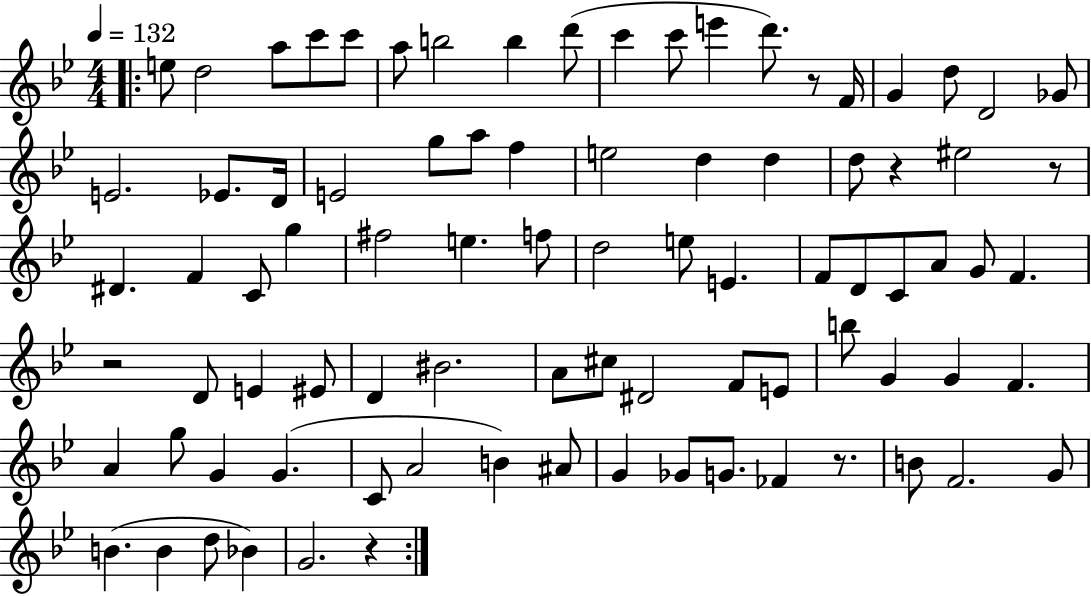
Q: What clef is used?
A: treble